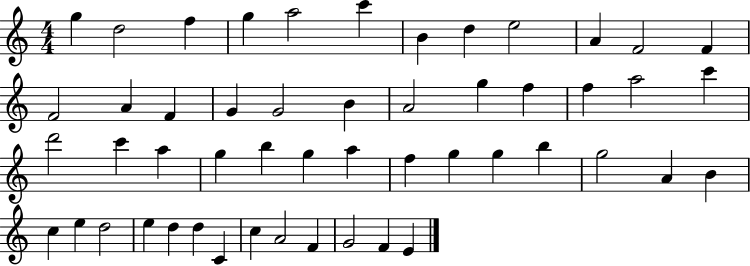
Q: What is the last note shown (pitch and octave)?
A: E4